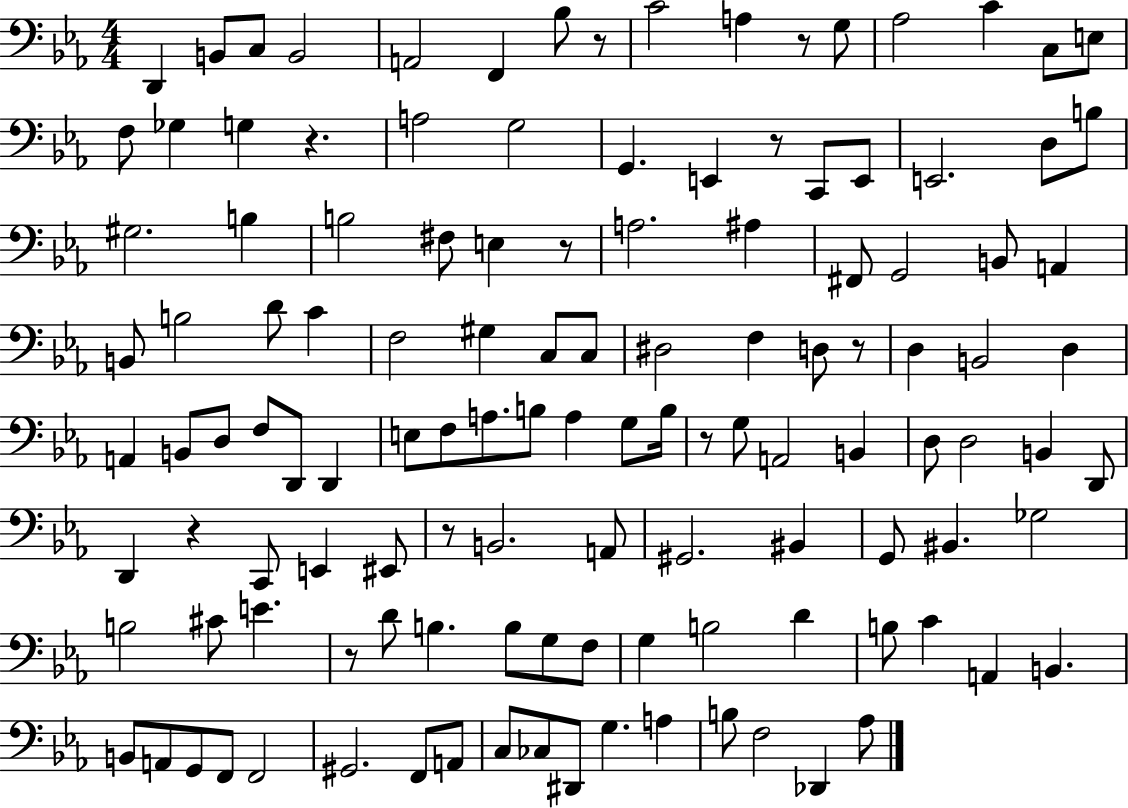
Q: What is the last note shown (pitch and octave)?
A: Ab3